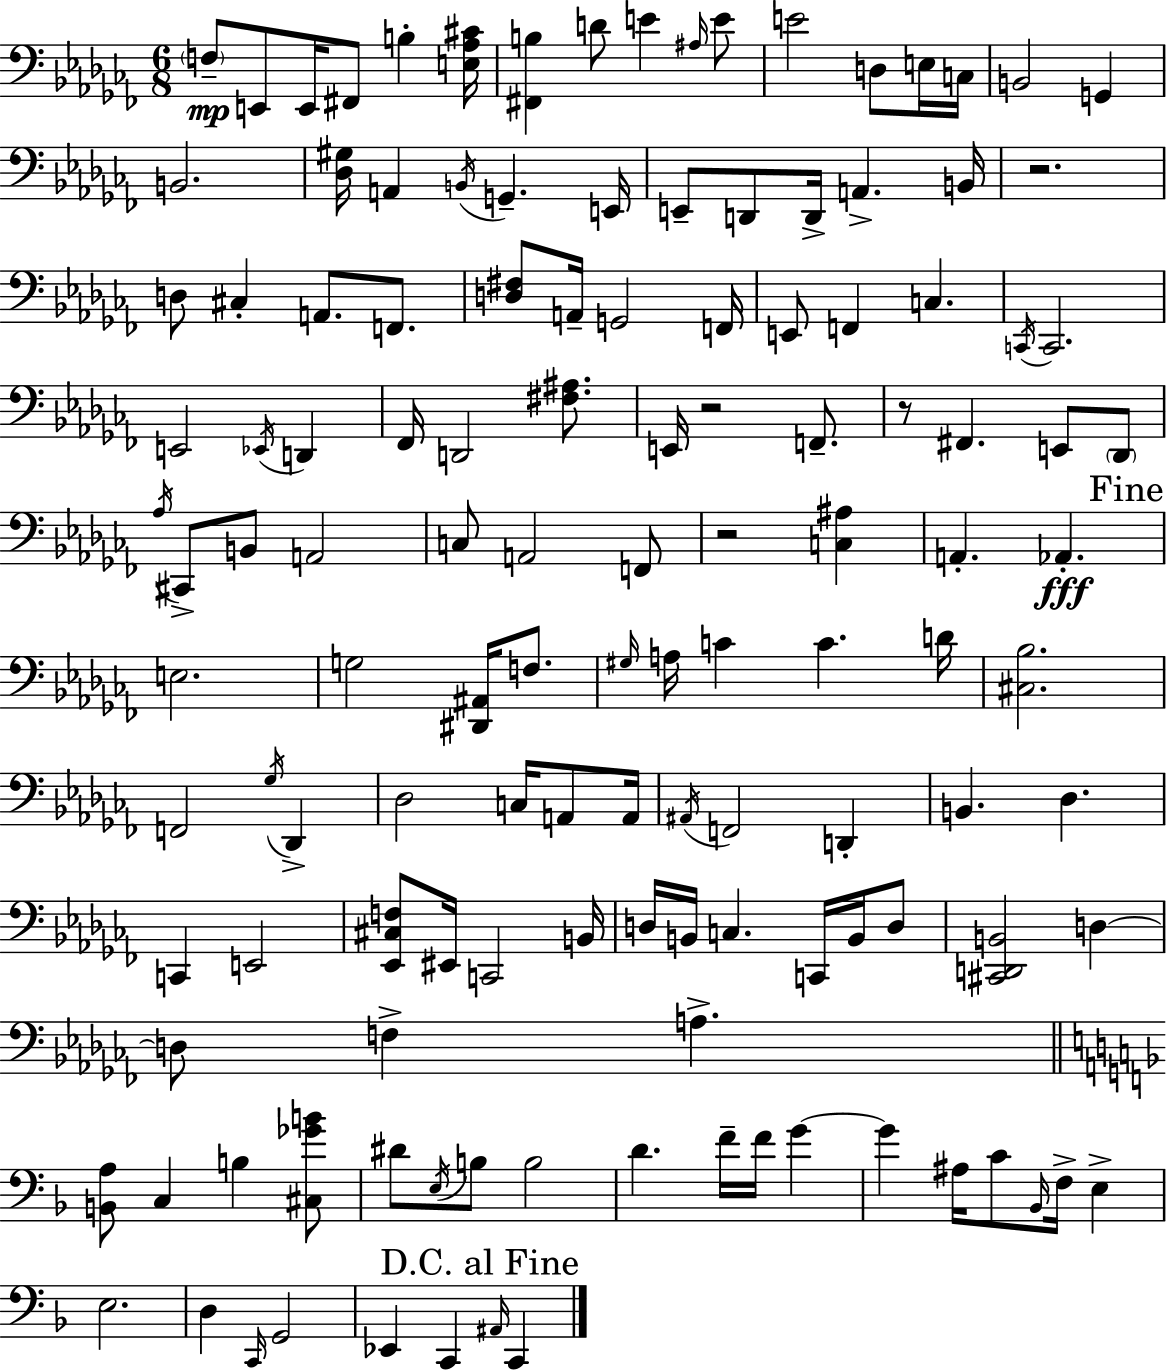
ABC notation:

X:1
T:
M:6/8
L:1/8
K:Abm clef=bass
!mp!!tenuto!=F, =E,, =E,,/2 ^F,, .=B,2 [=E,A,^C]/2 | [^F,,=B,]2 =D =E2 {^A,/2} =E | =E4 =D, =E,/2 =C,/2 | =B,,4 =G,,2 |
=B,,6 | [D,^G,]/2 =A,,2 {/=B,,/2} !tenuto!=G,,3 =E,,/2 | !tenuto!=E,, =D,, !accent!=D,,/2 !accent!=A,,3 =B,,/2 | z6 |
=D, .^C,2 =A,,3/2 =F,,3/2 | [=D,^F,] !tenuto!=A,,/2 =G,,4 =F,,/2 | =E,, =F,,2 =C,3 | {/=C,,/2} =C,,6 |
=E,,4 {/_E,,/2} =D,,2 | F,,/2 =D,,4 [^F,^A,]3/2 | =E,,/2 z4 !tenuto!=F,,3/2 | z ^F,,3 =E,, D,, |
{/A,/2} !accent!^C,, =B,, =A,,4 | =C, =A,,4 =F,, | z4 [=C,^A,]2 | .=A,,3 !fff!._A,,3 "^Fine"|
=E,6 | =G,4 [^D,,^A,,]/2 =F,3/2 | {^G,/2} =A,/2 =C2 =C3 =D/2 | [^C,B,]6 |
=F,,4 {/G,/2} !accent!D,,2 | D,4 =C,/2 =A,, =A,,/2 | {/^A,,/2} =F,,4 .=D,,2 | =B,,3 D,3 |
=C,,2 =E,,4 | [E,,^C,=F,] ^E,,/2 =C,,4 =B,,/2 | =D,/2 =B,,/2 =C,3 =C,,/2 =B,,/2 =D, | [^C,,=D,,=B,,]4 =D,2- |
=D, !accent!=F,2 !accent!=A,3 ||
K:F clef=bass
[=B,,A,] C,2 =B,2 [^C,_G=B] | ^D {/E,/2} =B, =B,4 | D3 !tenuto!F/2 F/2 G2- | G2 ^A,/2 C {B,,/2} !accent!F,/2 !accent!E,2 |
E,6 | D,2 {C,,/2} G,,4 | _E,,2 C,,2 {^A,,/2} C,,2 "^D.C. al Fine"|]